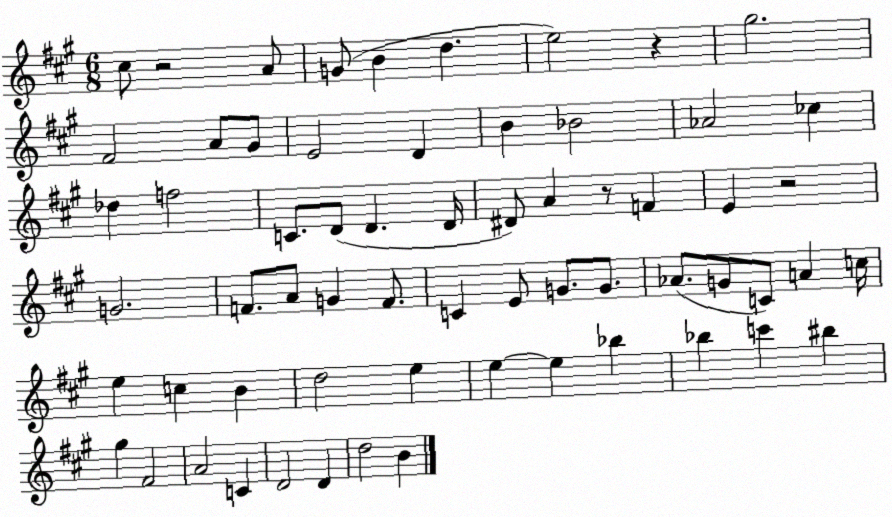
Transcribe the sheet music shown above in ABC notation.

X:1
T:
M:6/8
L:1/8
K:A
c z4 A | (=G B2 d3 | e4) z2 | g6 |
F4 A G | E4 D2 | B2 _B4 | _A4 _c2 |
_d2 =f4 | =C3/2 (D D3 D/2 | ^D) A2 z =F2 | E2 z4 |
=G6 | =F3/2 A =G2 =F3/2 | =C2 E =G3/2 =G3/2 | (_A3/2 =G =C) =A2 =c/2 |
e2 =c2 B2 | d4 e2 | e2- e2 _b2 | _b2 =c'2 ^b2 |
g2 F4 | A4 =C2 | D4 D2 | d4 B2 |]